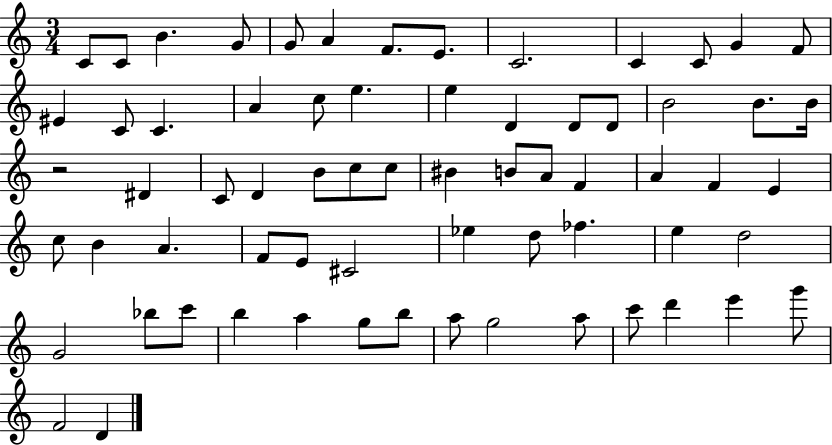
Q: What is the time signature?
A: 3/4